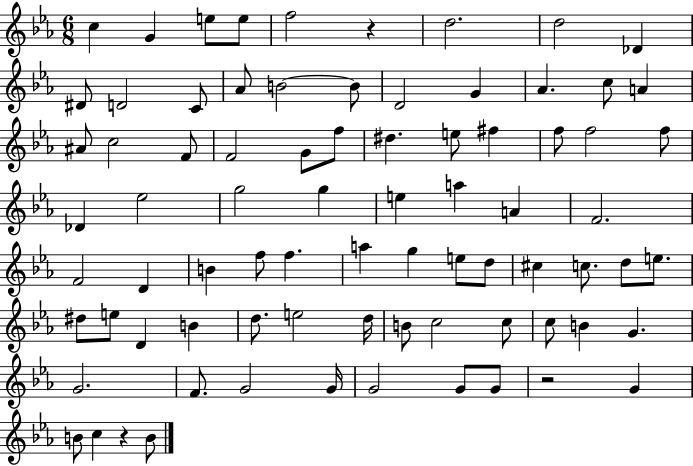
C5/q G4/q E5/e E5/e F5/h R/q D5/h. D5/h Db4/q D#4/e D4/h C4/e Ab4/e B4/h B4/e D4/h G4/q Ab4/q. C5/e A4/q A#4/e C5/h F4/e F4/h G4/e F5/e D#5/q. E5/e F#5/q F5/e F5/h F5/e Db4/q Eb5/h G5/h G5/q E5/q A5/q A4/q F4/h. F4/h D4/q B4/q F5/e F5/q. A5/q G5/q E5/e D5/e C#5/q C5/e. D5/e E5/e. D#5/e E5/e D4/q B4/q D5/e. E5/h D5/s B4/e C5/h C5/e C5/e B4/q G4/q. G4/h. F4/e. G4/h G4/s G4/h G4/e G4/e R/h G4/q B4/e C5/q R/q B4/e